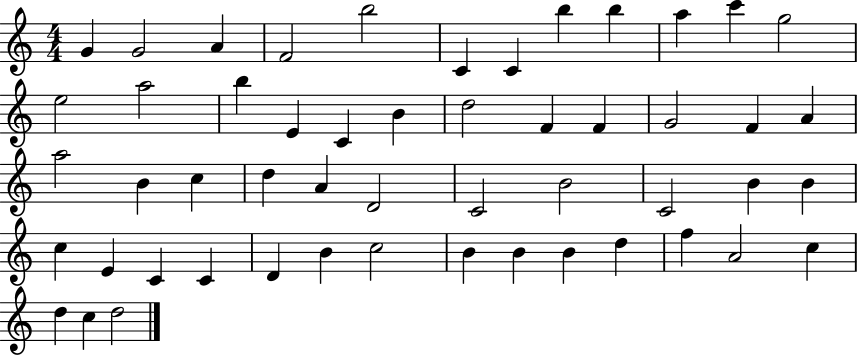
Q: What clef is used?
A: treble